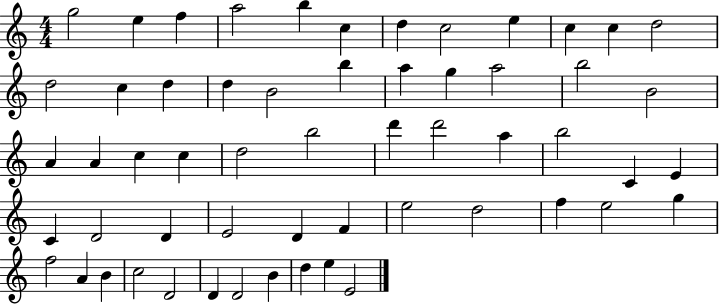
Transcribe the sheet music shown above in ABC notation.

X:1
T:
M:4/4
L:1/8
K:C
g4 e2 f2 | a4 b2 c2 | d2 c4 e2 | c2 c2 d4 |
d4 c2 d2 | d2 B4 b2 | a2 g2 a4 | b4 B4 |
A2 A2 c2 c2 | d4 b4 | d'2 d'4 a2 | b4 C2 E2 |
C2 D4 D2 | E4 D2 F2 | e4 d4 | f2 e4 g2 |
f4 A2 B2 | c4 D4 | D2 D4 B2 | d2 e2 E4 |]